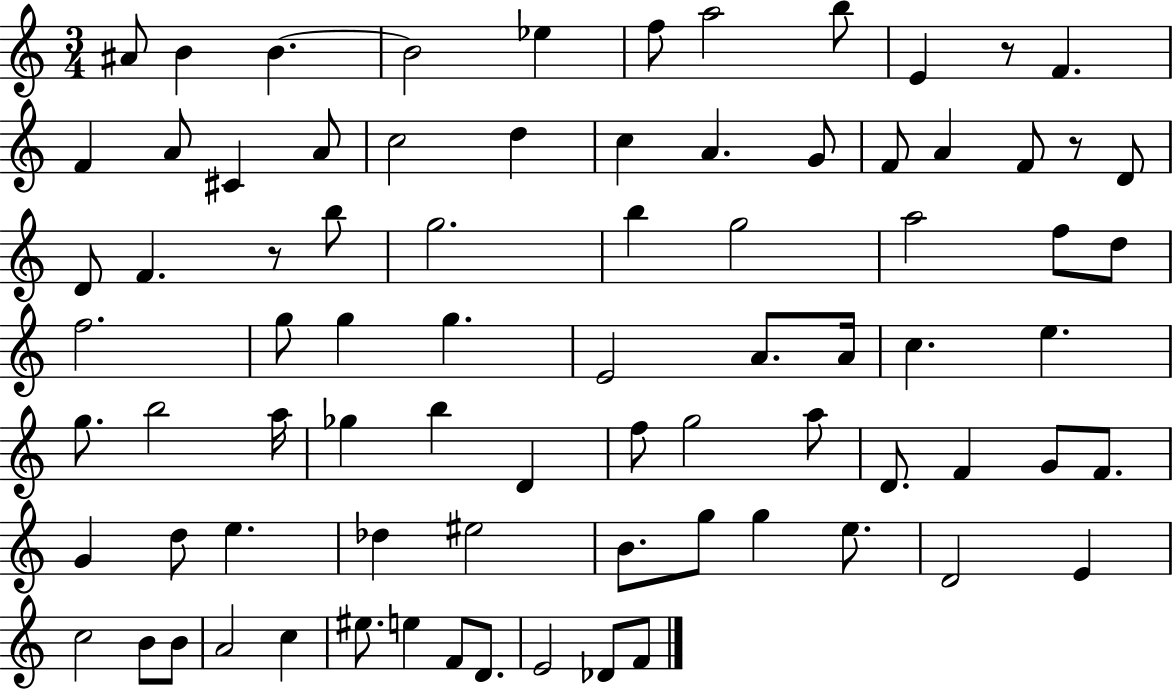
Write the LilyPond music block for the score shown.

{
  \clef treble
  \numericTimeSignature
  \time 3/4
  \key c \major
  ais'8 b'4 b'4.~ | b'2 ees''4 | f''8 a''2 b''8 | e'4 r8 f'4. | \break f'4 a'8 cis'4 a'8 | c''2 d''4 | c''4 a'4. g'8 | f'8 a'4 f'8 r8 d'8 | \break d'8 f'4. r8 b''8 | g''2. | b''4 g''2 | a''2 f''8 d''8 | \break f''2. | g''8 g''4 g''4. | e'2 a'8. a'16 | c''4. e''4. | \break g''8. b''2 a''16 | ges''4 b''4 d'4 | f''8 g''2 a''8 | d'8. f'4 g'8 f'8. | \break g'4 d''8 e''4. | des''4 eis''2 | b'8. g''8 g''4 e''8. | d'2 e'4 | \break c''2 b'8 b'8 | a'2 c''4 | eis''8. e''4 f'8 d'8. | e'2 des'8 f'8 | \break \bar "|."
}